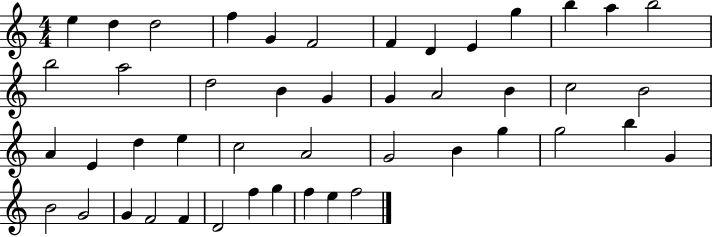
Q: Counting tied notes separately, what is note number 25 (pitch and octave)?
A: E4